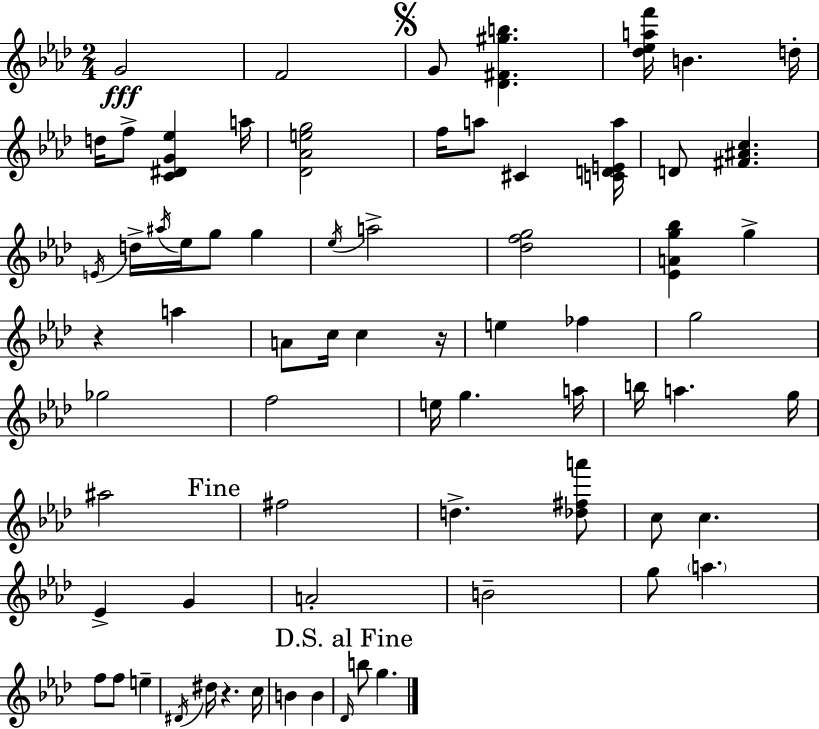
{
  \clef treble
  \numericTimeSignature
  \time 2/4
  \key aes \major
  g'2\fff | f'2 | \mark \markup { \musicglyph "scripts.segno" } g'8 <des' fis' gis'' b''>4. | <des'' ees'' a'' f'''>16 b'4. d''16-. | \break d''16 f''8-> <c' dis' g' ees''>4 a''16 | <des' aes' e'' g''>2 | f''16 a''8 cis'4 <c' d' e' a''>16 | d'8 <fis' ais' c''>4. | \break \acciaccatura { e'16 } d''16-> \acciaccatura { ais''16 } ees''16 g''8 g''4 | \acciaccatura { ees''16 } a''2-> | <des'' f'' g''>2 | <ees' a' g'' bes''>4 g''4-> | \break r4 a''4 | a'8 c''16 c''4 r16 | e''4 fes''4 | g''2 | \break ges''2 | f''2 | e''16 g''4. a''16 | b''16 a''4. g''16 | \break ais''2 | \once \override Score.RehearsalMark.break-visibility = #begin-of-line-invisible \once \override Score.RehearsalMark.self-alignment-X = #RIGHT \mark "Fine" fis''2 | d''4.-> <des'' fis'' a'''>8 | c''8 c''4. | \break ees'4-> g'4 | a'2-. | b'2-- | g''8 \parenthesize a''4. | \break f''8 f''8 e''4-- | \acciaccatura { dis'16 } dis''16 r4. c''16 | b'4 b'4 | \grace { des'16 } b''8 g''4. | \break \once \override Score.RehearsalMark.break-visibility = #begin-of-line-invisible \once \override Score.RehearsalMark.self-alignment-X = #RIGHT \mark "D.S. al Fine" \bar "|."
}